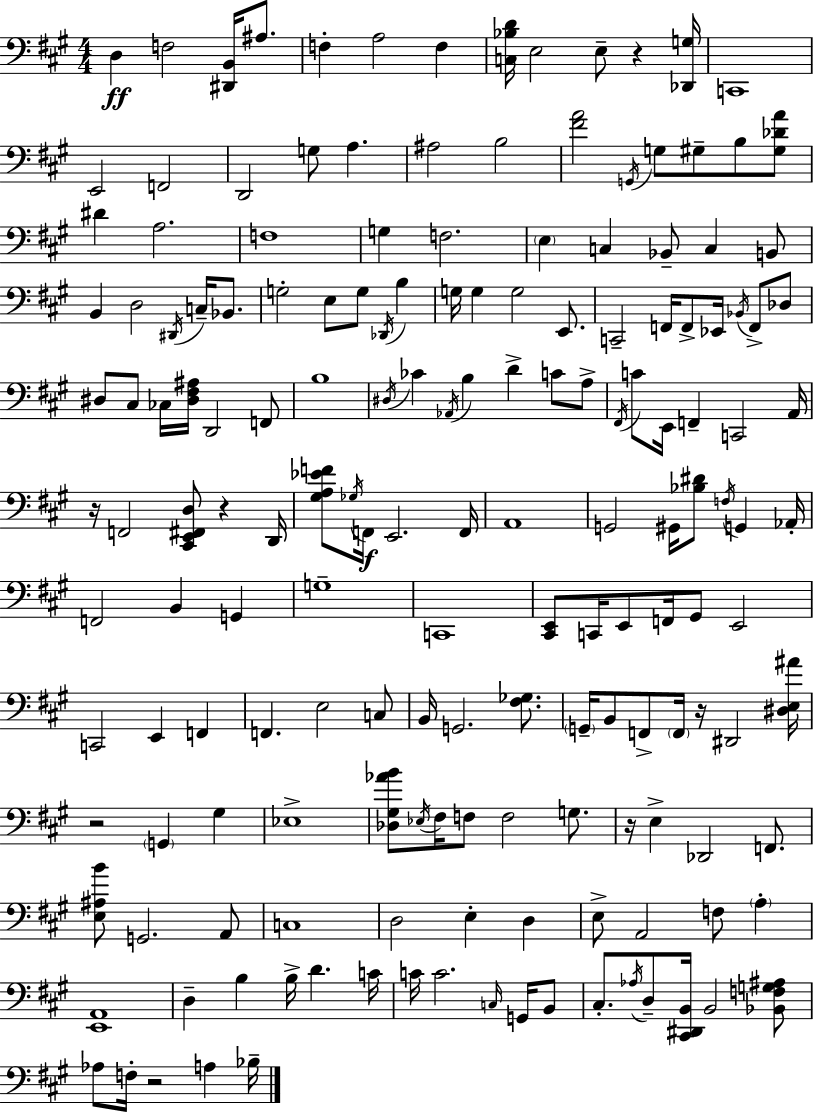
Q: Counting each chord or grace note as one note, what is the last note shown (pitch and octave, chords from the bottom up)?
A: Bb3